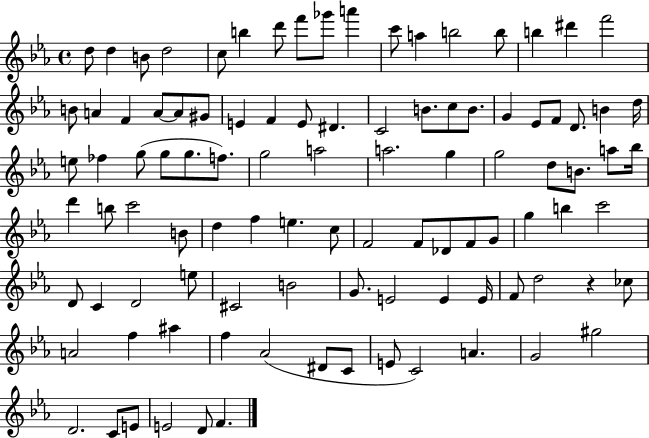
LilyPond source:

{
  \clef treble
  \time 4/4
  \defaultTimeSignature
  \key ees \major
  d''8 d''4 b'8 d''2 | c''8 b''4 d'''8 f'''8 ges'''8 a'''4 | c'''8 a''4 b''2 b''8 | b''4 dis'''4 f'''2 | \break b'8 a'4 f'4 a'8~ a'8 gis'8 | e'4 f'4 e'8 dis'4. | c'2 b'8. c''8 b'8. | g'4 ees'8 f'8 d'8. b'4 d''16 | \break e''8 fes''4 g''8( g''8 g''8. f''8.) | g''2 a''2 | a''2. g''4 | g''2 d''8 b'8. a''8 bes''16 | \break d'''4 b''8 c'''2 b'8 | d''4 f''4 e''4. c''8 | f'2 f'8 des'8 f'8 g'8 | g''4 b''4 c'''2 | \break d'8 c'4 d'2 e''8 | cis'2 b'2 | g'8. e'2 e'4 e'16 | f'8 d''2 r4 ces''8 | \break a'2 f''4 ais''4 | f''4 aes'2( dis'8 c'8 | e'8 c'2) a'4. | g'2 gis''2 | \break d'2. c'8 e'8 | e'2 d'8 f'4. | \bar "|."
}